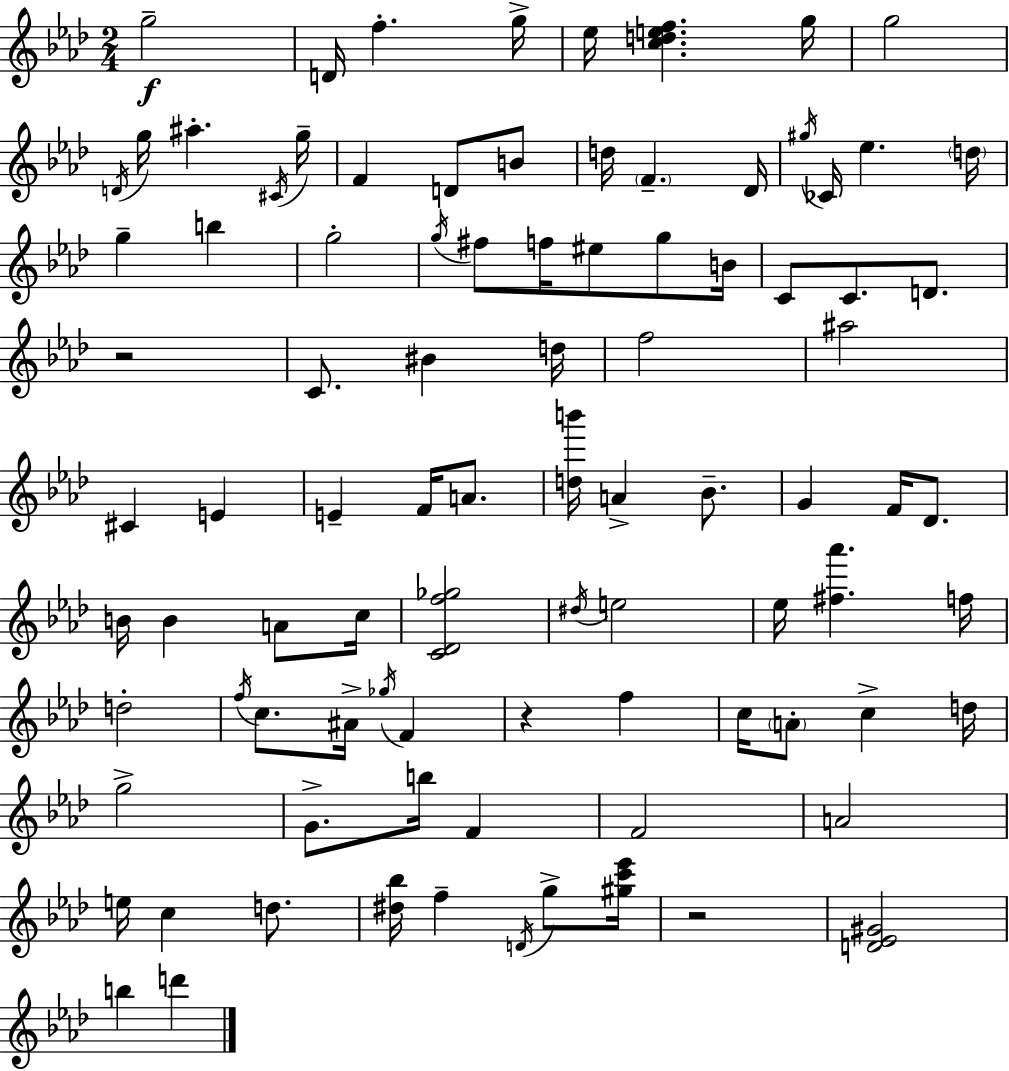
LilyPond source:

{
  \clef treble
  \numericTimeSignature
  \time 2/4
  \key aes \major
  g''2--\f | d'16 f''4.-. g''16-> | ees''16 <c'' d'' e'' f''>4. g''16 | g''2 | \break \acciaccatura { d'16 } g''16 ais''4.-. \acciaccatura { cis'16 } g''16-- | f'4 d'8 b'8 | d''16 \parenthesize f'4.-- des'16 | \acciaccatura { gis''16 } ces'16 ees''4. \parenthesize d''16 | \break g''4-- b''4 | g''2-. | \acciaccatura { g''16 } fis''8 f''16 eis''8 g''8 b'16 | c'8 c'8. d'8. | \break r2 | c'8. bis'4 d''16 | f''2 | ais''2 | \break cis'4 e'4 | e'4-- f'16 a'8. | <d'' b'''>16 a'4-> bes'8.-- | g'4 f'16 des'8. | \break b'16 b'4 a'8 c''16 | <c' des' f'' ges''>2 | \acciaccatura { dis''16 } e''2 | ees''16 <fis'' aes'''>4. f''16 | \break d''2-. | \acciaccatura { f''16 } c''8. ais'16-> \acciaccatura { ges''16 } f'4 | r4 f''4 | c''16 \parenthesize a'8-. c''4-> d''16 | \break g''2-> | g'8.-> b''16 f'4 | f'2 | a'2 | \break e''16 c''4 d''8. | <dis'' bes''>16 f''4-- \acciaccatura { d'16 } g''8-> <gis'' c''' ees'''>16 | r2 | <d' ees' gis'>2 | \break b''4 d'''4 | \bar "|."
}